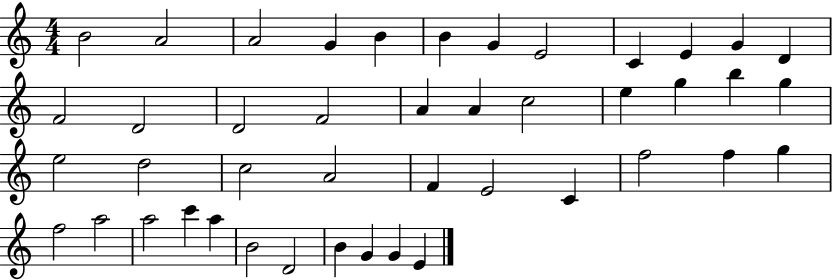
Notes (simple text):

B4/h A4/h A4/h G4/q B4/q B4/q G4/q E4/h C4/q E4/q G4/q D4/q F4/h D4/h D4/h F4/h A4/q A4/q C5/h E5/q G5/q B5/q G5/q E5/h D5/h C5/h A4/h F4/q E4/h C4/q F5/h F5/q G5/q F5/h A5/h A5/h C6/q A5/q B4/h D4/h B4/q G4/q G4/q E4/q